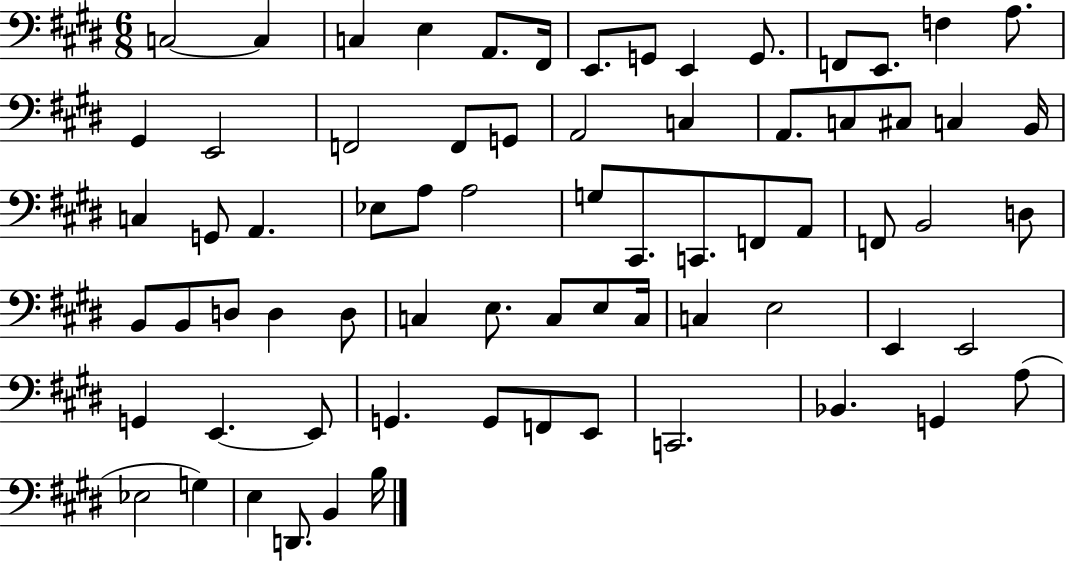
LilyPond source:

{
  \clef bass
  \numericTimeSignature
  \time 6/8
  \key e \major
  c2~ c4 | c4 e4 a,8. fis,16 | e,8. g,8 e,4 g,8. | f,8 e,8. f4 a8. | \break gis,4 e,2 | f,2 f,8 g,8 | a,2 c4 | a,8. c8 cis8 c4 b,16 | \break c4 g,8 a,4. | ees8 a8 a2 | g8 cis,8. c,8. f,8 a,8 | f,8 b,2 d8 | \break b,8 b,8 d8 d4 d8 | c4 e8. c8 e8 c16 | c4 e2 | e,4 e,2 | \break g,4 e,4.~ e,8 | g,4. g,8 f,8 e,8 | c,2. | bes,4. g,4 a8( | \break ees2 g4) | e4 d,8. b,4 b16 | \bar "|."
}